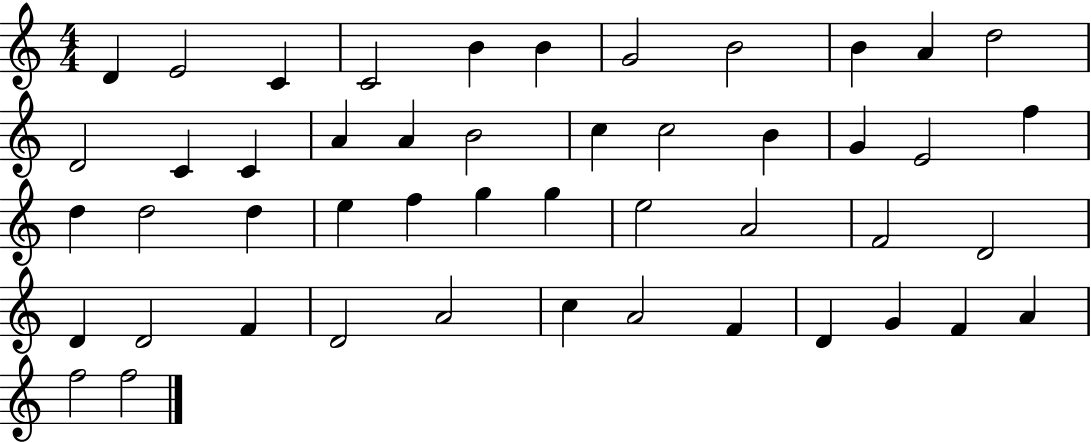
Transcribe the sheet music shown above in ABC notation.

X:1
T:
M:4/4
L:1/8
K:C
D2 E4 C2 | C4 B2 B2 | G4 B4 | B2 A2 d4 |
D4 C2 C2 | A2 A2 B4 | c2 c4 B2 | G2 E4 f2 |
d2 d4 d2 | e2 f2 g2 g2 | e4 A4 | F4 D4 |
D2 D4 F2 | D4 A4 | c2 A4 F2 | D2 G2 F2 A2 |
f4 f4 |]